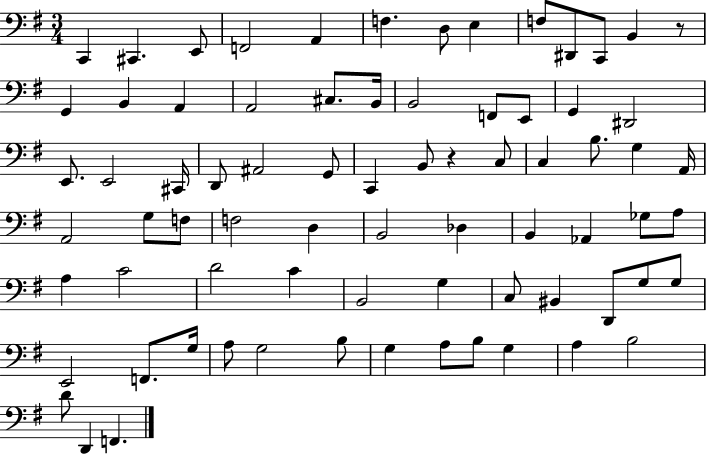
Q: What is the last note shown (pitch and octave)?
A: F2